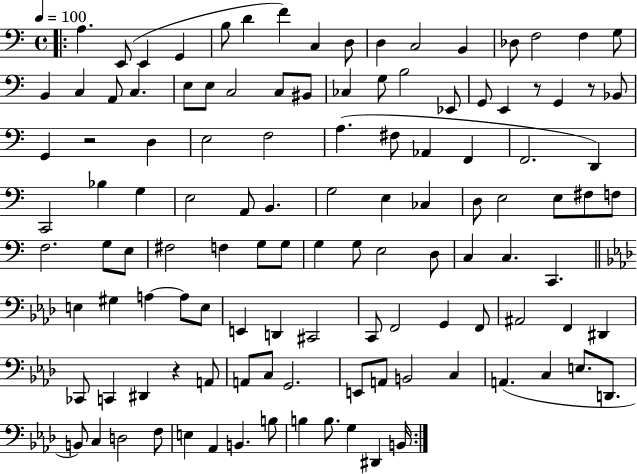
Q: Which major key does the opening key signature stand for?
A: C major